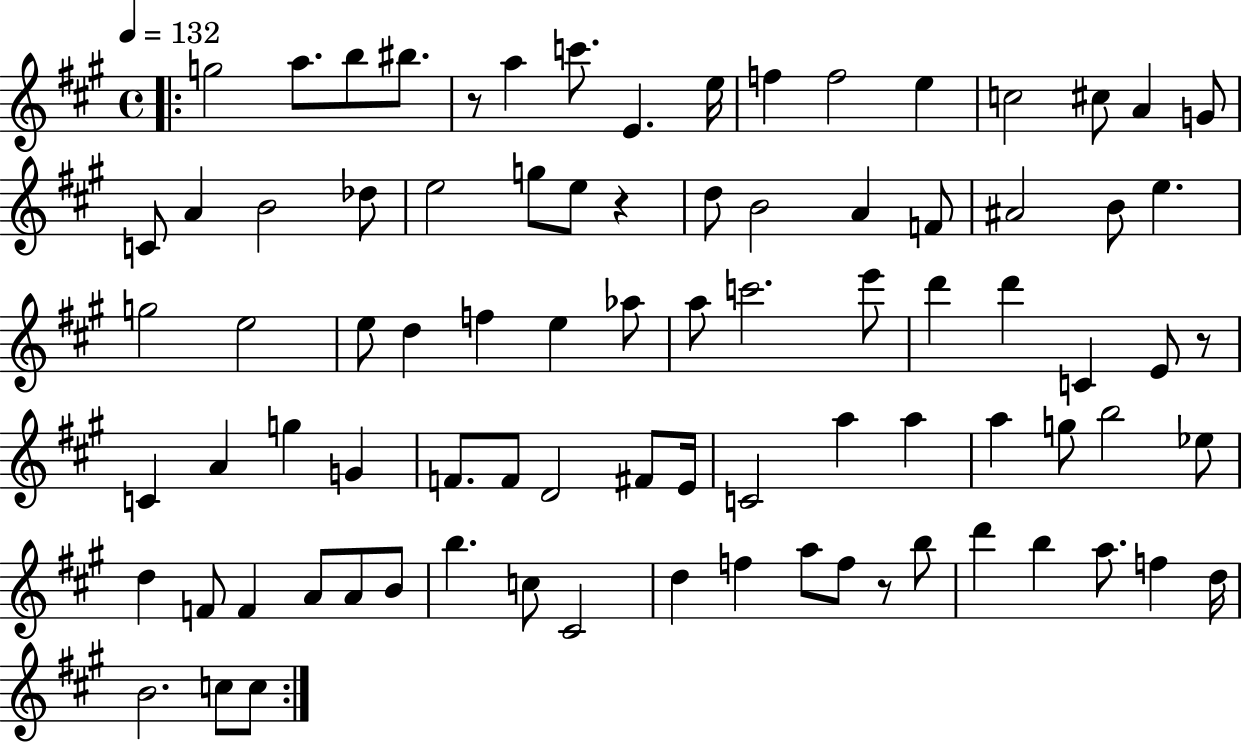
{
  \clef treble
  \time 4/4
  \defaultTimeSignature
  \key a \major
  \tempo 4 = 132
  \repeat volta 2 { \bar ".|:" g''2 a''8. b''8 bis''8. | r8 a''4 c'''8. e'4. e''16 | f''4 f''2 e''4 | c''2 cis''8 a'4 g'8 | \break c'8 a'4 b'2 des''8 | e''2 g''8 e''8 r4 | d''8 b'2 a'4 f'8 | ais'2 b'8 e''4. | \break g''2 e''2 | e''8 d''4 f''4 e''4 aes''8 | a''8 c'''2. e'''8 | d'''4 d'''4 c'4 e'8 r8 | \break c'4 a'4 g''4 g'4 | f'8. f'8 d'2 fis'8 e'16 | c'2 a''4 a''4 | a''4 g''8 b''2 ees''8 | \break d''4 f'8 f'4 a'8 a'8 b'8 | b''4. c''8 cis'2 | d''4 f''4 a''8 f''8 r8 b''8 | d'''4 b''4 a''8. f''4 d''16 | \break b'2. c''8 c''8 | }
}